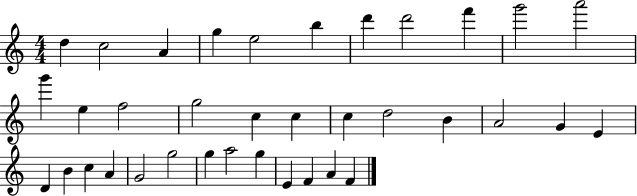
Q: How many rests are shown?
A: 0